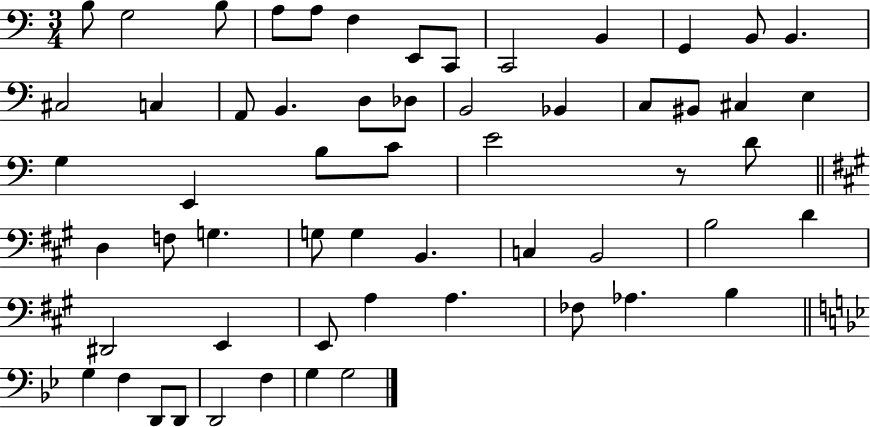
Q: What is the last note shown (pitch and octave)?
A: G3